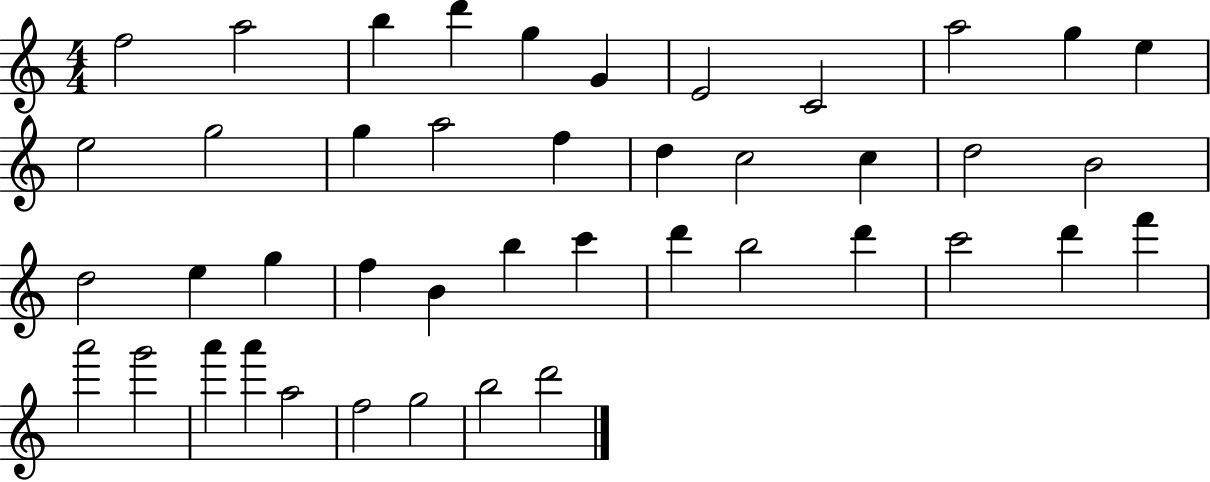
F5/h A5/h B5/q D6/q G5/q G4/q E4/h C4/h A5/h G5/q E5/q E5/h G5/h G5/q A5/h F5/q D5/q C5/h C5/q D5/h B4/h D5/h E5/q G5/q F5/q B4/q B5/q C6/q D6/q B5/h D6/q C6/h D6/q F6/q A6/h G6/h A6/q A6/q A5/h F5/h G5/h B5/h D6/h